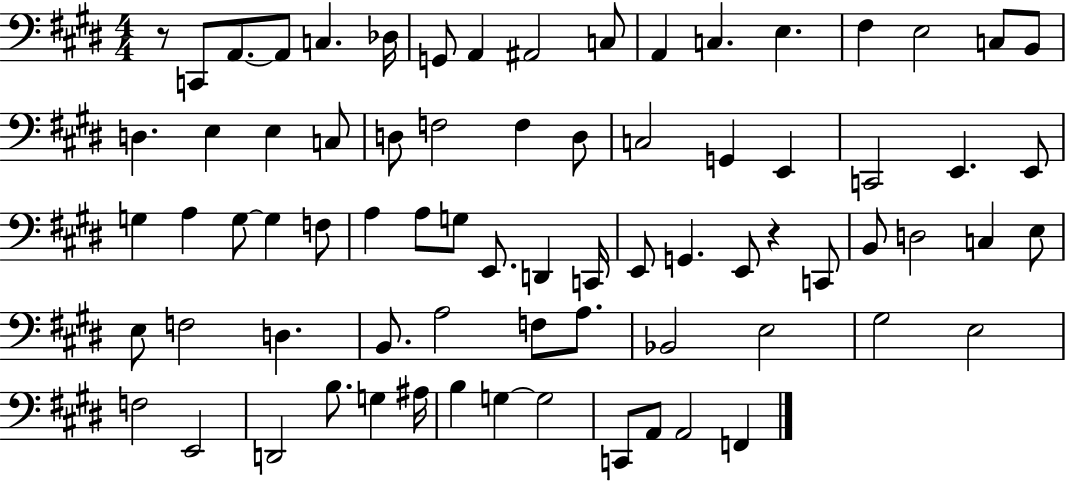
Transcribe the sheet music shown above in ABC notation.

X:1
T:
M:4/4
L:1/8
K:E clef=bass
z =C,, A,,3/2- A,, =C,3 _D,/2 | =G,, A,,2 ^A,,4 =C, | A,,2 =C,3 E,3 | F,2 E,4 =C, B,, |
=D,3 E,2 E,2 =C, | =D, =F,4 =F,2 =D, | =C,4 =G,,2 E,,2 | =C,,4 E,,3 E,, |
=G,2 A,2 =G,- =G,2 =F, | A,2 A, =G, E,,3/2 =D,,2 =C,,/2 | E,, =G,,3 E,, z2 =C,, | B,, =D,4 =C,2 E, |
E, =F,4 =D,3 | B,,3/2 A,4 =F, A,3/2 | _B,,4 E,4 | G,4 E,4 |
=F,4 E,,4 | =D,,4 B,3/2 =G,2 ^A,/2 | B,2 =G,2- =G,4 | =C,, A,, A,,4 =F,,2 |]